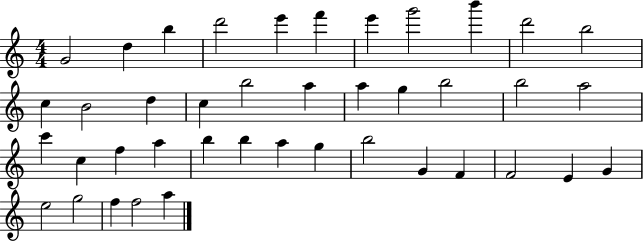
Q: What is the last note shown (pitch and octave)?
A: A5